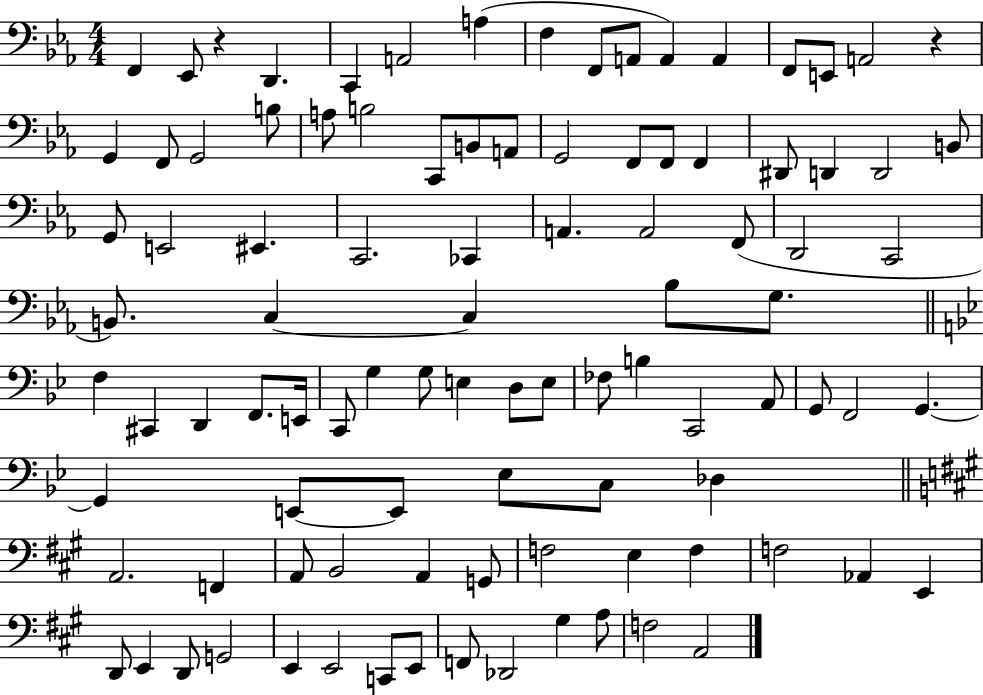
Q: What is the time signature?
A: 4/4